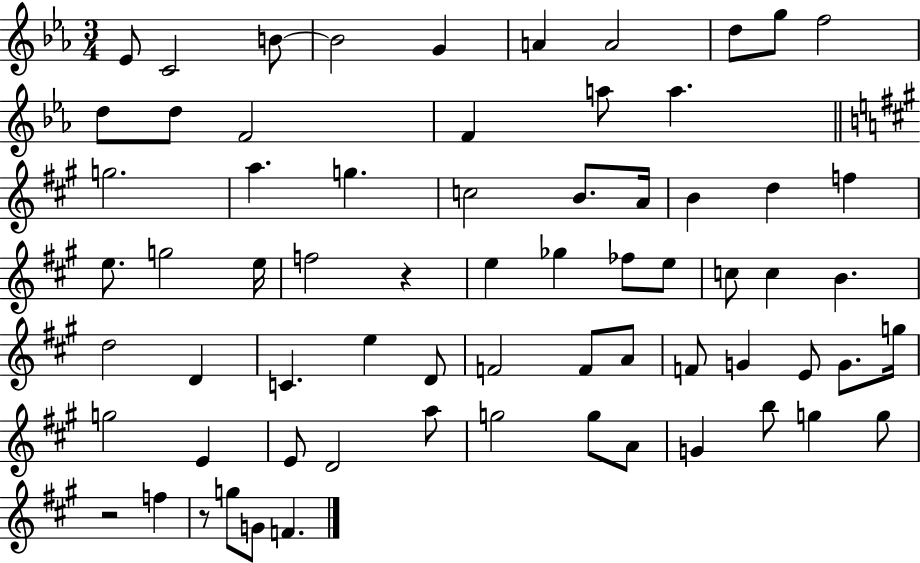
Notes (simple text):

Eb4/e C4/h B4/e B4/h G4/q A4/q A4/h D5/e G5/e F5/h D5/e D5/e F4/h F4/q A5/e A5/q. G5/h. A5/q. G5/q. C5/h B4/e. A4/s B4/q D5/q F5/q E5/e. G5/h E5/s F5/h R/q E5/q Gb5/q Fb5/e E5/e C5/e C5/q B4/q. D5/h D4/q C4/q. E5/q D4/e F4/h F4/e A4/e F4/e G4/q E4/e G4/e. G5/s G5/h E4/q E4/e D4/h A5/e G5/h G5/e A4/e G4/q B5/e G5/q G5/e R/h F5/q R/e G5/e G4/e F4/q.